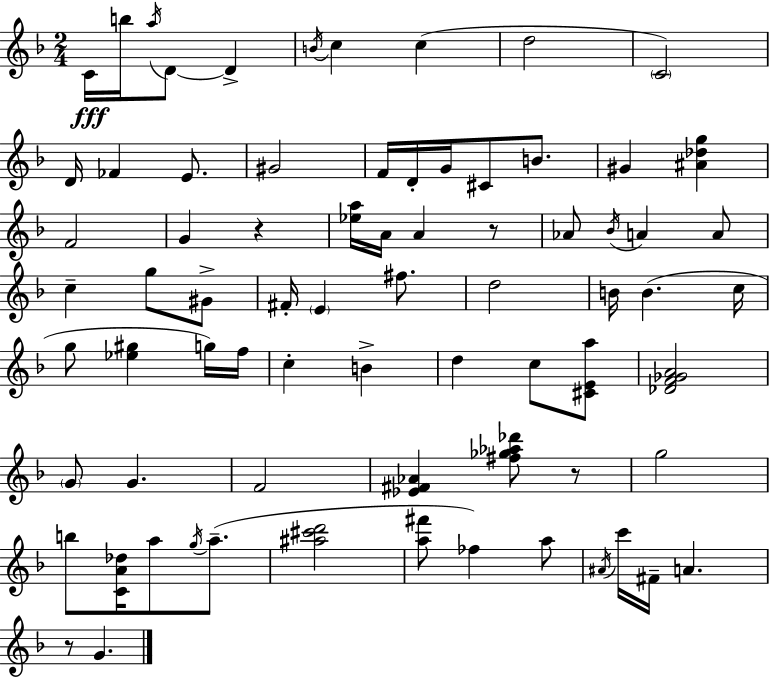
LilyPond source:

{
  \clef treble
  \numericTimeSignature
  \time 2/4
  \key d \minor
  c'16\fff b''16 \acciaccatura { a''16 } d'8~ d'4-> | \acciaccatura { b'16 } c''4 c''4( | d''2 | \parenthesize c'2) | \break d'16 fes'4 e'8. | gis'2 | f'16 d'16-. g'16 cis'8 b'8. | gis'4 <ais' des'' g''>4 | \break f'2 | g'4 r4 | <ees'' a''>16 a'16 a'4 r8 | aes'8 \acciaccatura { bes'16 } a'4 a'8 | \break c''4-- g''8 gis'8-> | fis'16-. \parenthesize e'4 fis''8. | d''2 | b'16 b'4.( c''16 | \break g''8 <ees'' gis''>4 g''16) f''16 | c''4-. b'4-> | d''4 c''8 <cis' e' a''>8 | <des' f' ges' a'>2 | \break \parenthesize g'8 g'4. | f'2 | <ees' fis' aes'>4 <fis'' ges'' aes'' des'''>8 r8 | g''2 | \break b''8 <c' a' des''>16 a''8 \acciaccatura { g''16 } a''8.--( | <ais'' cis''' d'''>2 | <a'' fis'''>8 fes''4) a''8 | \acciaccatura { ais'16 } c'''16 fis'16-- a'4. | \break r8 g'4. | \bar "|."
}